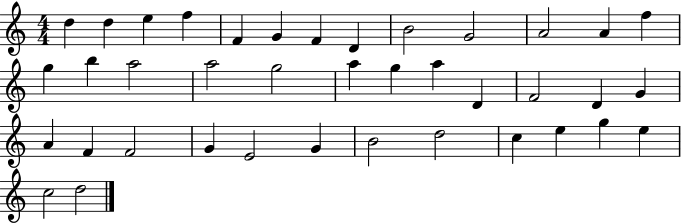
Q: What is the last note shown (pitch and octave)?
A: D5